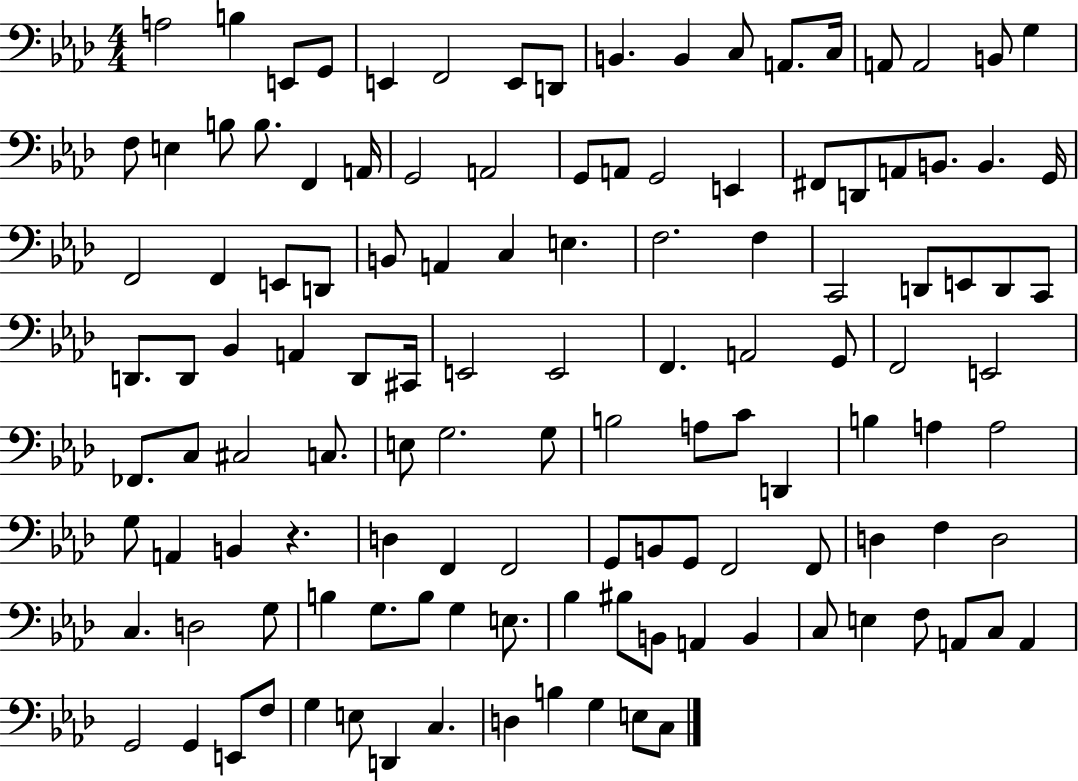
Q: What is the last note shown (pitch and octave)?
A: C3